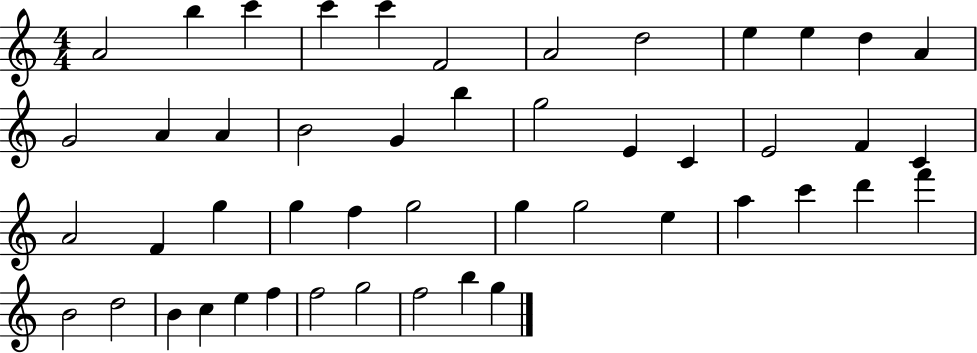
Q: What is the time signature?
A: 4/4